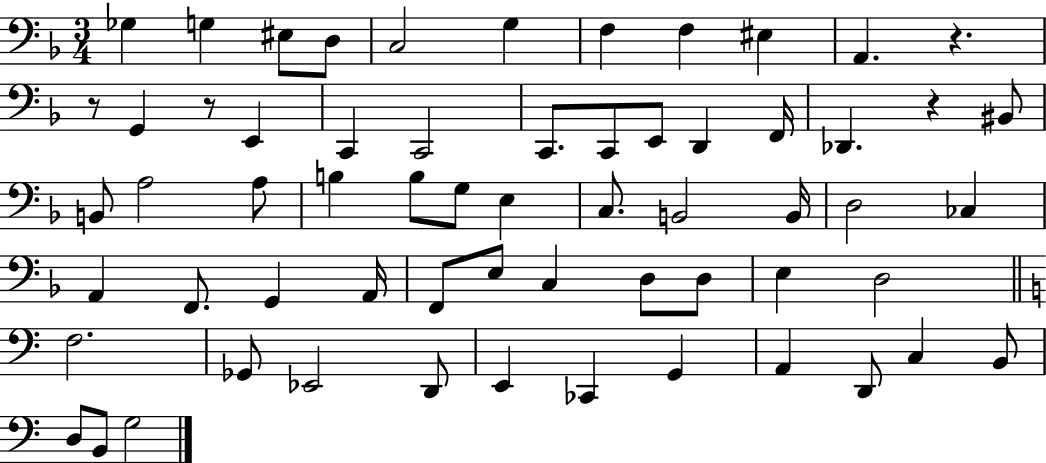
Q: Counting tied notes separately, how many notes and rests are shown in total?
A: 62